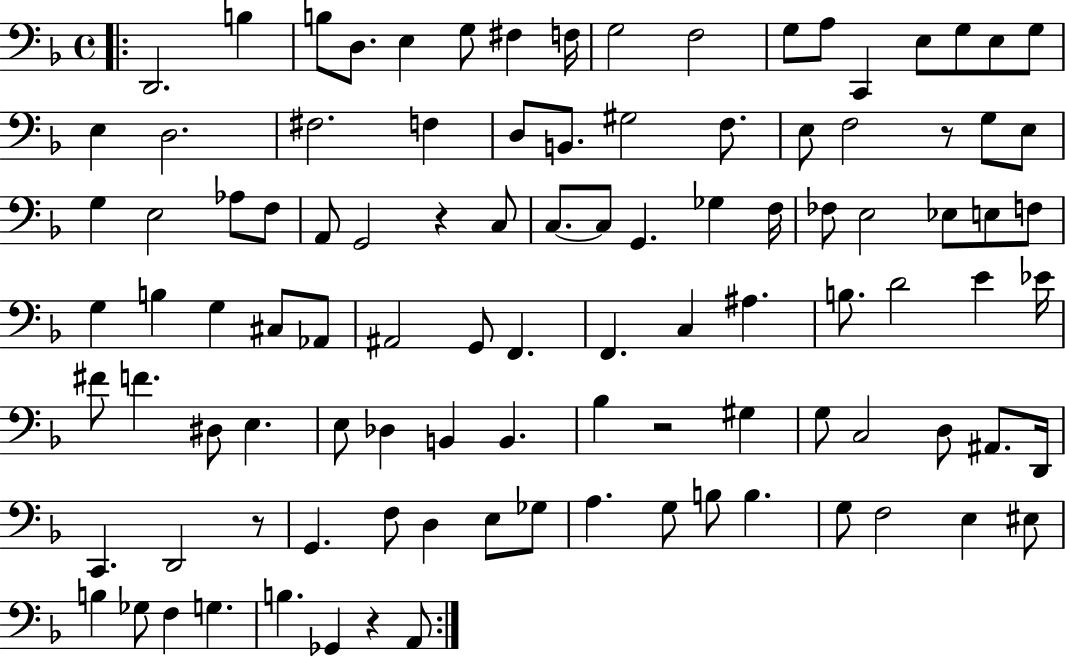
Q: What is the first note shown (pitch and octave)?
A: D2